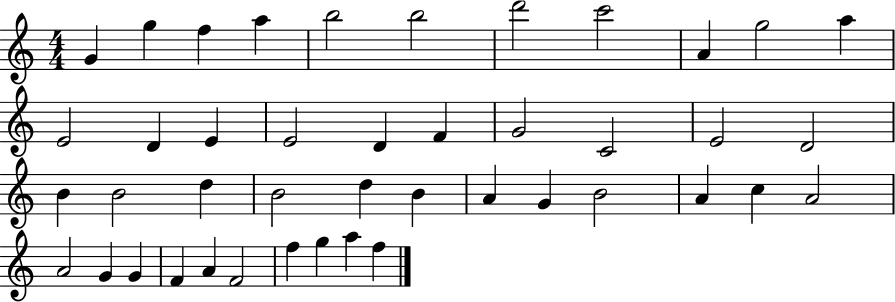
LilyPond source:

{
  \clef treble
  \numericTimeSignature
  \time 4/4
  \key c \major
  g'4 g''4 f''4 a''4 | b''2 b''2 | d'''2 c'''2 | a'4 g''2 a''4 | \break e'2 d'4 e'4 | e'2 d'4 f'4 | g'2 c'2 | e'2 d'2 | \break b'4 b'2 d''4 | b'2 d''4 b'4 | a'4 g'4 b'2 | a'4 c''4 a'2 | \break a'2 g'4 g'4 | f'4 a'4 f'2 | f''4 g''4 a''4 f''4 | \bar "|."
}